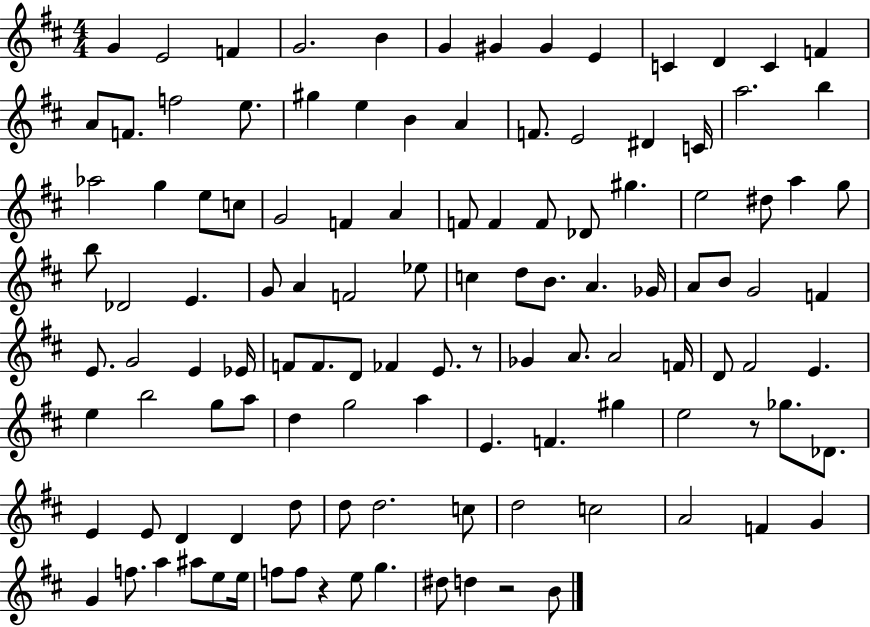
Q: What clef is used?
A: treble